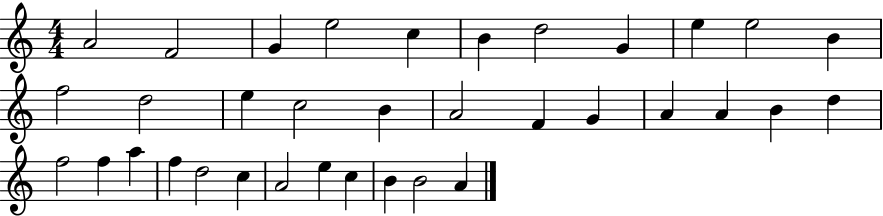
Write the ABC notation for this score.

X:1
T:
M:4/4
L:1/8
K:C
A4 F4 | G2 e4 c2 | B2 d4 G2 | e2 e4 B2 |
f4 d4 | e2 c4 B2 | A4 F2 G2 | A2 A2 B2 d2 |
f4 f2 a2 | f2 d4 c2 | A4 e2 c2 | B2 B4 A2 |]